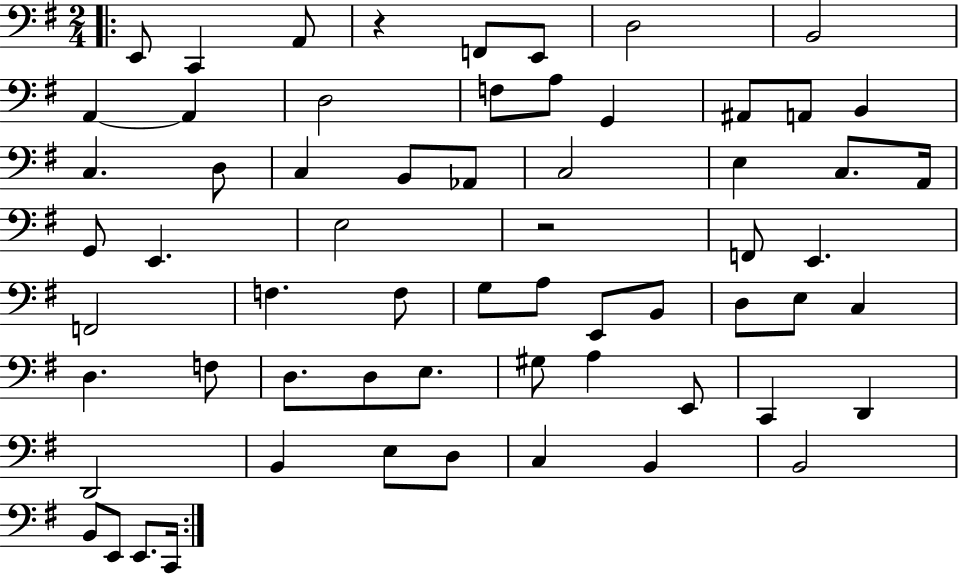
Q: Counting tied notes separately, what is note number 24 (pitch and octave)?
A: C3